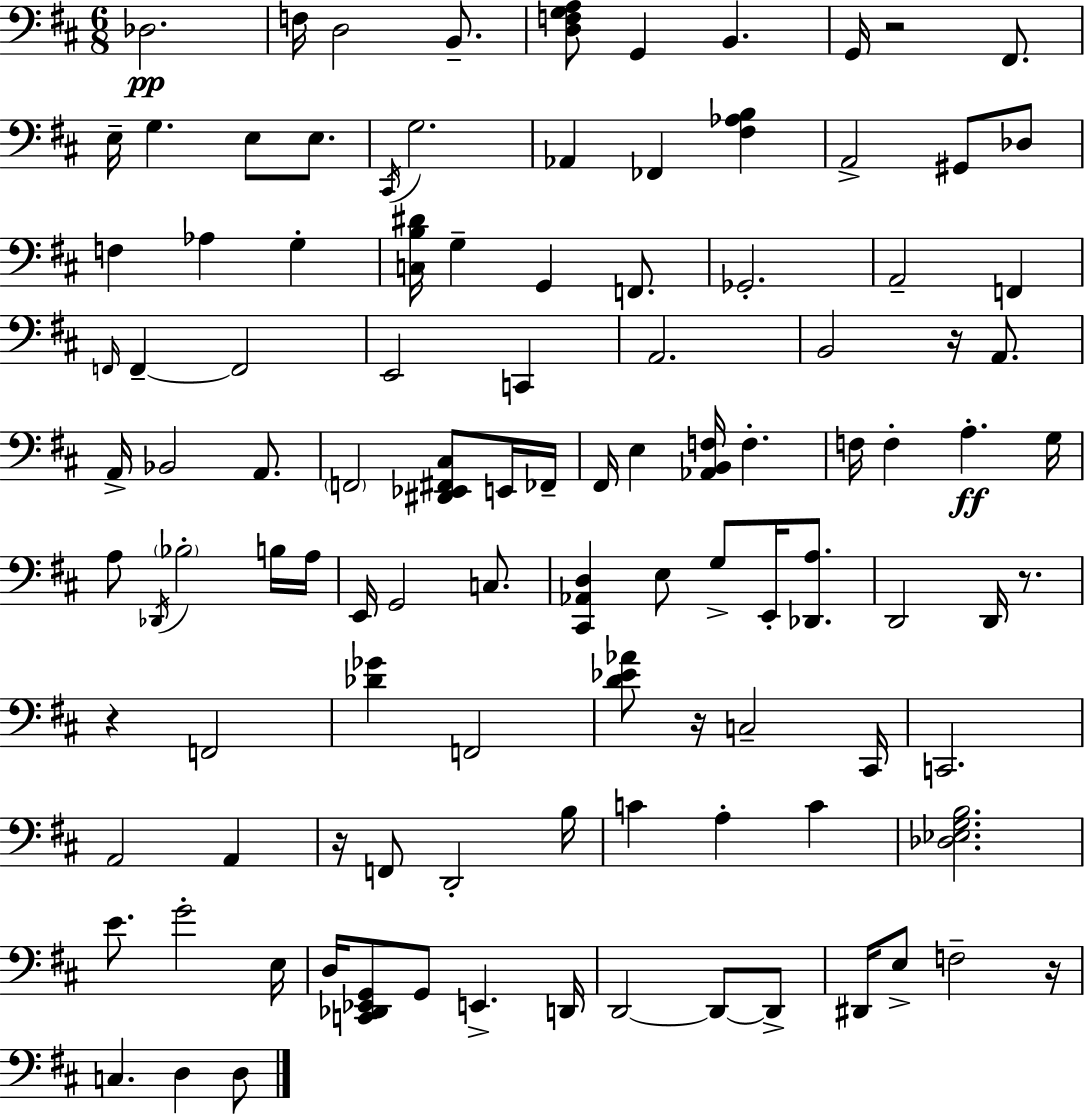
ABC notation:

X:1
T:
M:6/8
L:1/8
K:D clef=bass
!pp!_D,6 | =F,/2 D,4 !tenuto!B,,3/2 | [D,=F,G,A,] G,,2 B,,3 | G,,/2 z4 F,,3/2 |
!tenuto!E,/2 G,3 E, E,3/2 | {/C,,/2} G,6 | _A,,2 _F,,2 [^F,_A,B,]2 | !accent!A,,4 ^G,, _D, |
=F,2 _A,2 .G,2 | [=C,B,^D]/2 !tenuto!G,2 G,,2 =F,,3/2 | ._G,,6 | !tenuto!A,,4 =F,,2 |
{=F,,/2} !tenuto!=F,,2- =F,,4 | E,,4 =C,,2 | A,,6 | B,,4 z/2 A,,3/2 |
!accent!A,,/2 _B,,4 A,,3/2 | =F,,4 [^D,,_E,,^F,,C,] =E,,/2 !tenuto!_F,,/2 | F,,/2 E,2 [_A,,B,,=F,]/2 .=F,3 | =F,/2 .=F,2 !ff!.A,3 G,/2 |
A, {/_D,,/2} ._B,4 =B,/2 A,/2 | E,,/2 G,,4 =C,3/2 | [C,,_A,,D,]2 E, !accent!G, .E,,/2 [_D,,=A,]3/2 | D,,4 D,,/2 z3/2 |
z2 =F,,4 | [_D_G]2 =F,,4 | [D_E_A] z/2 !tenuto!=C,4 ^C,,/2 | =C,,6 |
A,,4 A,,2 | z/2 =F,, .D,,4 B,/2 | =C2 .A,2 =C2 | [_D,_E,G,B,]6 |
E3/2 .G4 E,/2 | D,/2 [=C,,_D,,_E,,G,,] G,, !accent!=E,,3 =D,,/2 | D,,4- D,,- !accent!D,, | ^D,,/2 !accent!E, !tenuto!=F,4 z/2 |
=C,3 D,2 D, |]